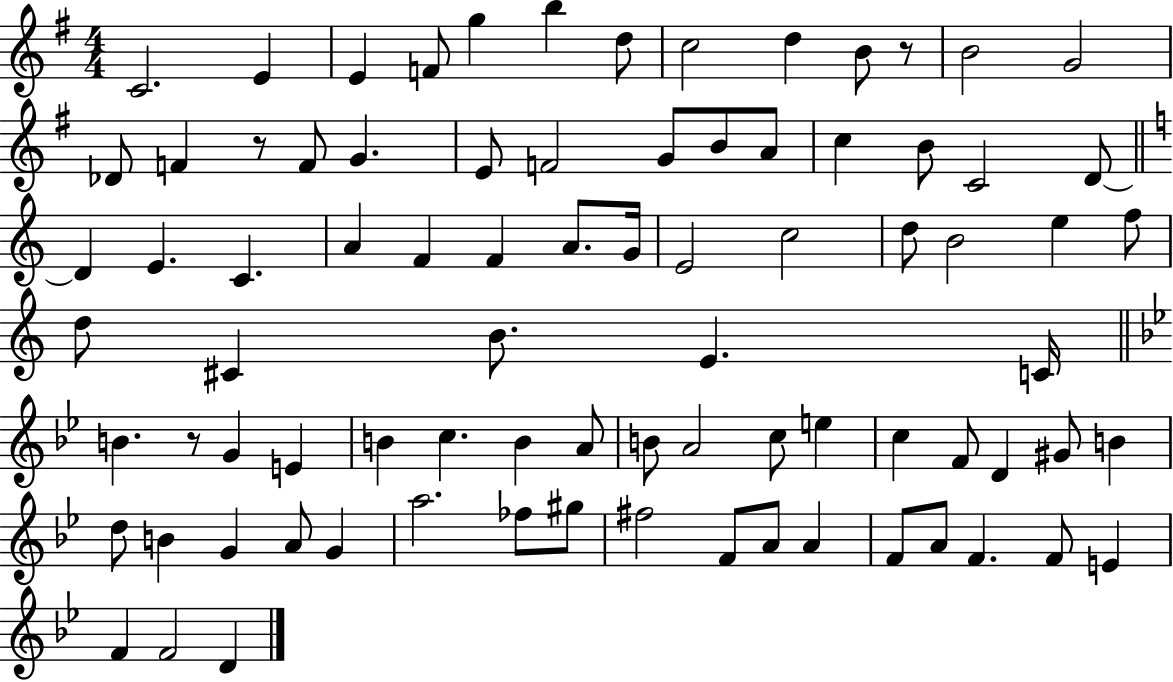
X:1
T:
M:4/4
L:1/8
K:G
C6 E2 | E2 =F g2 b2 d | c4 d2 B z | B4 G4 |
_D =F2 z =F G3 | E =F4 G B A | c2 B C4 D- ||
K:C
D2 E3 C3 | A2 F2 F2 A3/2 G/2 | E4 c4 | d B4 e2 f |
d ^C2 B3/2 E3 =C/2 ||
K:Gm
=B3 z G2 =E2 | =B2 c3 =B2 A | =B A4 c =e2 | c2 F D2 ^G =B2 |
d =B2 G2 A G2 | a6 _f ^g | ^f4 =F A A2 | F A F3 F =E2 |
F2 F4 D2 |]